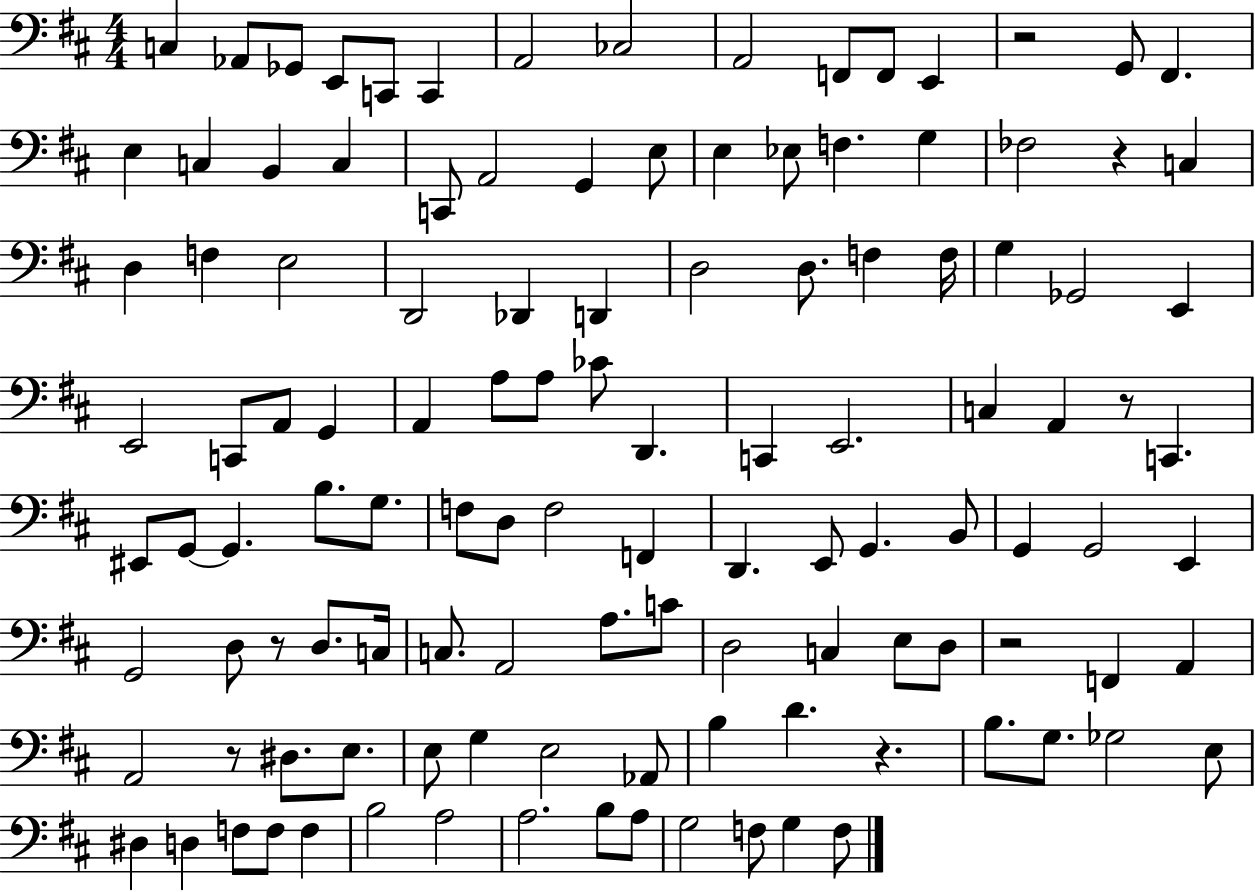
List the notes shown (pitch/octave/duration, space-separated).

C3/q Ab2/e Gb2/e E2/e C2/e C2/q A2/h Cb3/h A2/h F2/e F2/e E2/q R/h G2/e F#2/q. E3/q C3/q B2/q C3/q C2/e A2/h G2/q E3/e E3/q Eb3/e F3/q. G3/q Fb3/h R/q C3/q D3/q F3/q E3/h D2/h Db2/q D2/q D3/h D3/e. F3/q F3/s G3/q Gb2/h E2/q E2/h C2/e A2/e G2/q A2/q A3/e A3/e Cb4/e D2/q. C2/q E2/h. C3/q A2/q R/e C2/q. E#2/e G2/e G2/q. B3/e. G3/e. F3/e D3/e F3/h F2/q D2/q. E2/e G2/q. B2/e G2/q G2/h E2/q G2/h D3/e R/e D3/e. C3/s C3/e. A2/h A3/e. C4/e D3/h C3/q E3/e D3/e R/h F2/q A2/q A2/h R/e D#3/e. E3/e. E3/e G3/q E3/h Ab2/e B3/q D4/q. R/q. B3/e. G3/e. Gb3/h E3/e D#3/q D3/q F3/e F3/e F3/q B3/h A3/h A3/h. B3/e A3/e G3/h F3/e G3/q F3/e